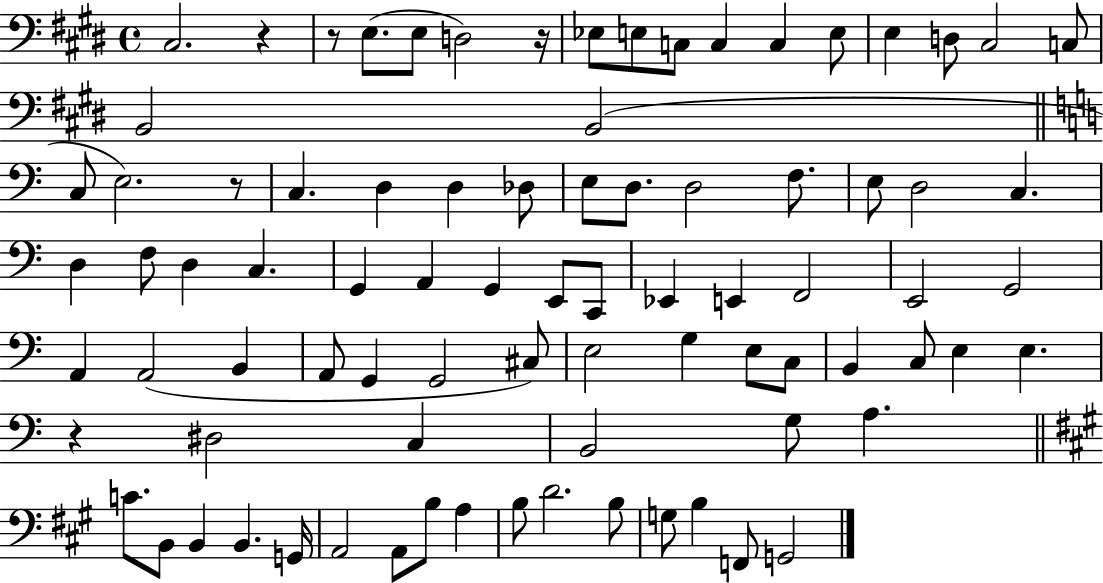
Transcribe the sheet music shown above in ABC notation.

X:1
T:
M:C
L:1/8
K:E clef=bass
C,6 z2 | z (E,3/2 E, =D,4) z/2 | _E, =E, =C, =C,2 =C,2 =E, | E,2 =D, C,4 =C, |
B,,4 (B,,4 ||
K:C clef=bass
C, E,6) z | C,3 D,2 D,2 _D, | E, D,3/2 D,4 F,3/2 | E, D,4 C,3 |
D,2 F, D,2 C,3 | G,,2 A,,2 G,,2 E,, C,, | _E,,2 =E,,2 F,,4 | E,,4 G,,4 |
A,,2 (A,,4 B,,2 | A,, G,,2 G,,4 ^C,) | E,4 G,2 E, C, | B,,2 C, E,2 E,3 |
z2 ^D,4 C,2 | B,,4 G, A,3 ||
K:A clef=bass
=C3/2 B,, B,,2 B,,3 =G,,/2 | A,,4 A,, B, A,2 | B, D6 B, | =G, B,2 =F,, =G,,4 |]